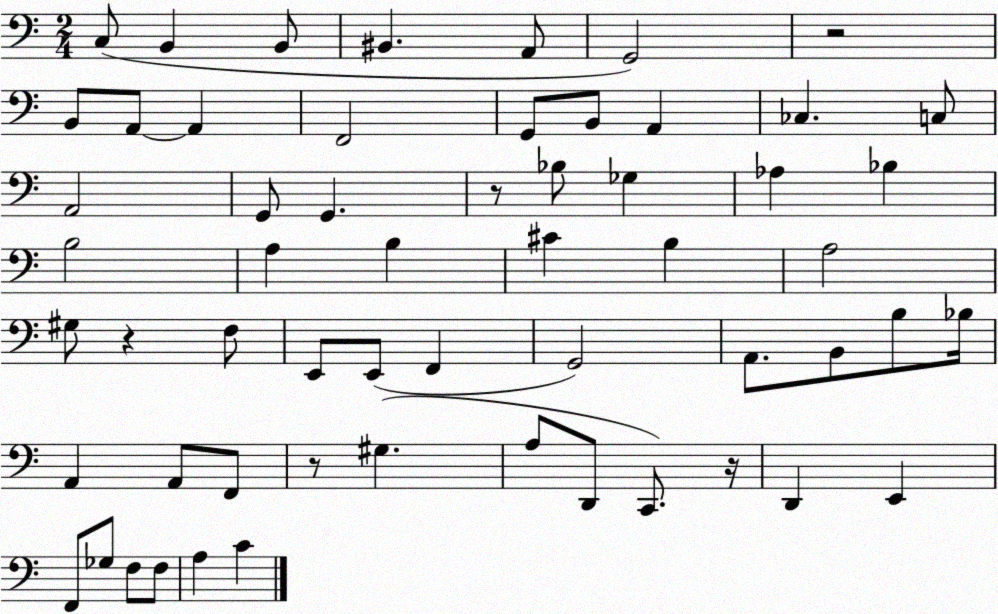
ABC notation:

X:1
T:
M:2/4
L:1/8
K:C clef=bass
(C, B,,2 B,, | ^B,,3 A,, | G,,4) | z4 |
B,, A,,- A,,2 | F,,4 | G,, B,, A,,2 | _C,3 =C, |
A,,4 | G,, G,,3 | z _B, _G,2 | _A,2 _B,2 |
B,4 | A,2 B,2 | ^C2 B,2 | A,4 |
^G, z2 F, | E,, (E,, F,,2 | G,,4) | A,,3/2 B,, B, _B,/2 |
A,,2 A,, F,, | z (^G,3 | A, D,, C,,3/2) z/2 | D,,2 E,,2 |
F,, _G, F, F, | A,2 C2 |]